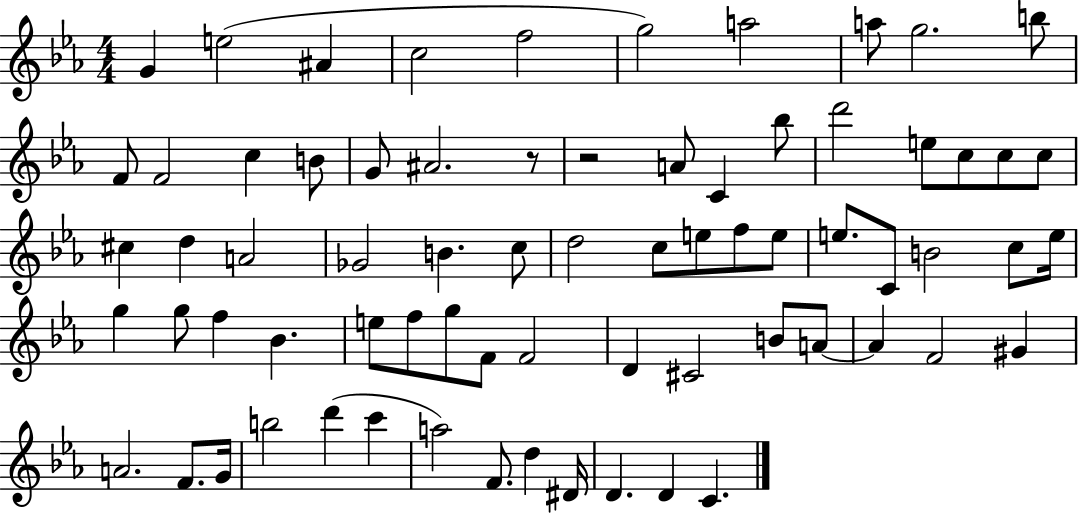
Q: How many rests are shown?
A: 2